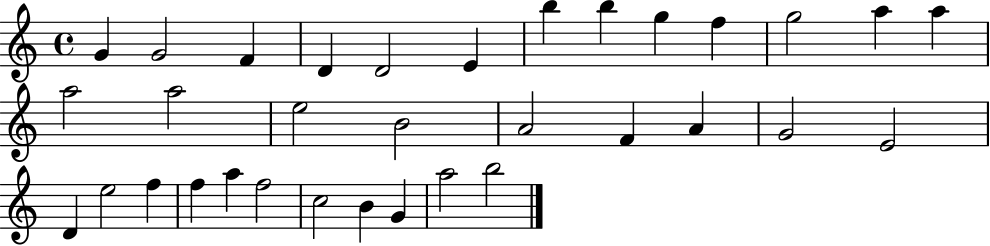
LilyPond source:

{
  \clef treble
  \time 4/4
  \defaultTimeSignature
  \key c \major
  g'4 g'2 f'4 | d'4 d'2 e'4 | b''4 b''4 g''4 f''4 | g''2 a''4 a''4 | \break a''2 a''2 | e''2 b'2 | a'2 f'4 a'4 | g'2 e'2 | \break d'4 e''2 f''4 | f''4 a''4 f''2 | c''2 b'4 g'4 | a''2 b''2 | \break \bar "|."
}